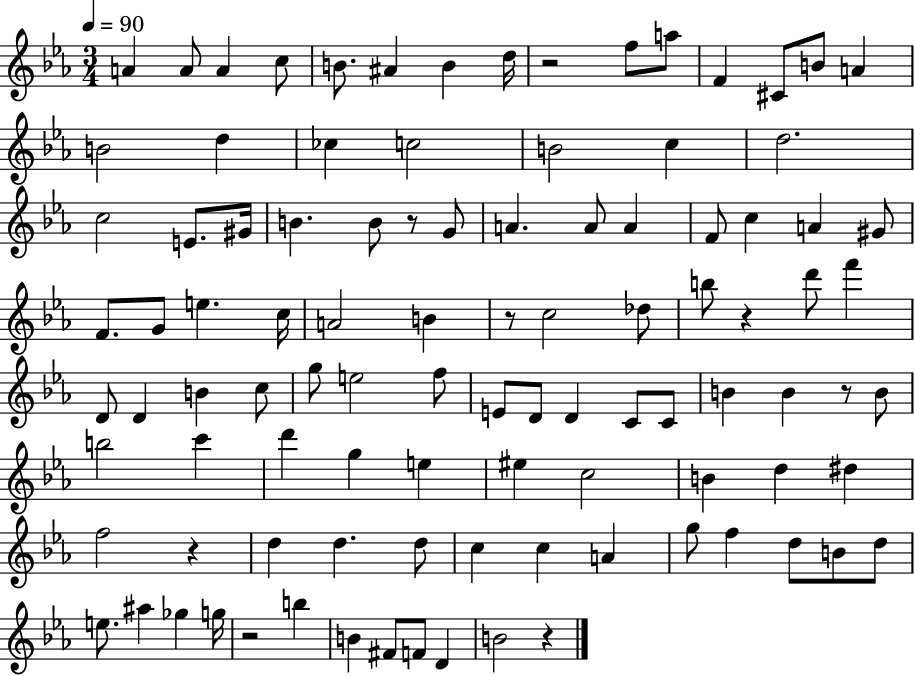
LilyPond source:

{
  \clef treble
  \numericTimeSignature
  \time 3/4
  \key ees \major
  \tempo 4 = 90
  a'4 a'8 a'4 c''8 | b'8. ais'4 b'4 d''16 | r2 f''8 a''8 | f'4 cis'8 b'8 a'4 | \break b'2 d''4 | ces''4 c''2 | b'2 c''4 | d''2. | \break c''2 e'8. gis'16 | b'4. b'8 r8 g'8 | a'4. a'8 a'4 | f'8 c''4 a'4 gis'8 | \break f'8. g'8 e''4. c''16 | a'2 b'4 | r8 c''2 des''8 | b''8 r4 d'''8 f'''4 | \break d'8 d'4 b'4 c''8 | g''8 e''2 f''8 | e'8 d'8 d'4 c'8 c'8 | b'4 b'4 r8 b'8 | \break b''2 c'''4 | d'''4 g''4 e''4 | eis''4 c''2 | b'4 d''4 dis''4 | \break f''2 r4 | d''4 d''4. d''8 | c''4 c''4 a'4 | g''8 f''4 d''8 b'8 d''8 | \break e''8. ais''4 ges''4 g''16 | r2 b''4 | b'4 fis'8 f'8 d'4 | b'2 r4 | \break \bar "|."
}